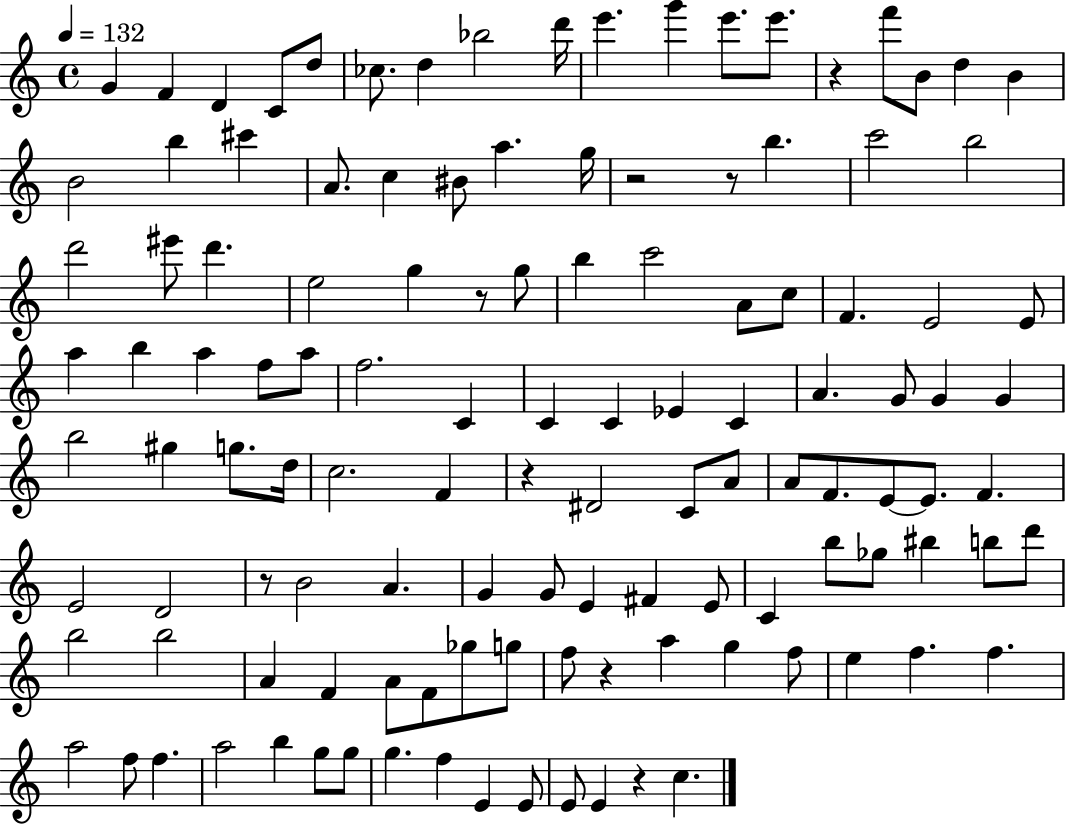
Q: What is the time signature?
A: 4/4